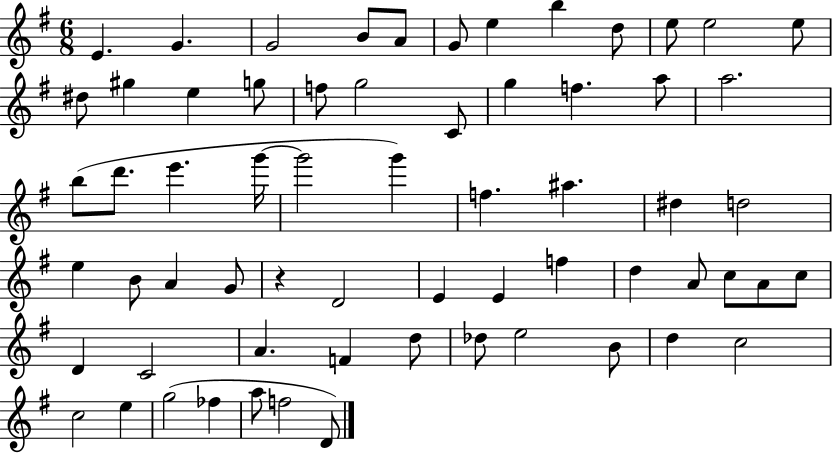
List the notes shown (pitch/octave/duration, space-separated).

E4/q. G4/q. G4/h B4/e A4/e G4/e E5/q B5/q D5/e E5/e E5/h E5/e D#5/e G#5/q E5/q G5/e F5/e G5/h C4/e G5/q F5/q. A5/e A5/h. B5/e D6/e. E6/q. G6/s G6/h G6/q F5/q. A#5/q. D#5/q D5/h E5/q B4/e A4/q G4/e R/q D4/h E4/q E4/q F5/q D5/q A4/e C5/e A4/e C5/e D4/q C4/h A4/q. F4/q D5/e Db5/e E5/h B4/e D5/q C5/h C5/h E5/q G5/h Fb5/q A5/e F5/h D4/e